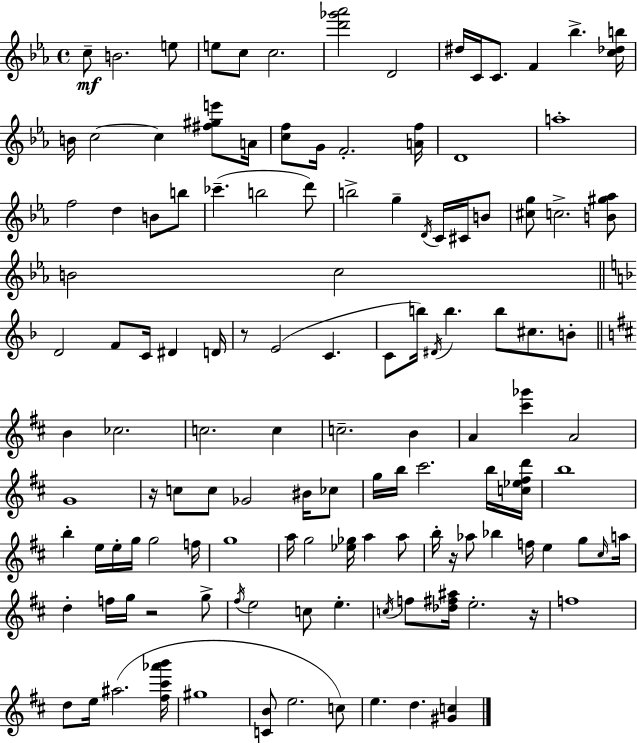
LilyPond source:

{
  \clef treble
  \time 4/4
  \defaultTimeSignature
  \key ees \major
  c''8--\mf b'2. e''8 | e''8 c''8 c''2. | <d''' ges''' aes'''>2 d'2 | dis''16 c'16 c'8. f'4 bes''4.-> <c'' des'' b''>16 | \break b'16 c''2~ c''4 <fis'' gis'' e'''>8 a'16 | <c'' f''>8 g'16 f'2.-. <a' f''>16 | d'1 | a''1-. | \break f''2 d''4 b'8 b''8 | ces'''4.--( b''2 d'''8) | b''2-> g''4-- \acciaccatura { d'16 } c'16 cis'16 b'8 | <cis'' g''>8 c''2.-> <b' gis'' aes''>8 | \break b'2 c''2 | \bar "||" \break \key f \major d'2 f'8 c'16 dis'4 d'16 | r8 e'2( c'4. | c'8 b''16) \acciaccatura { dis'16 } b''4. b''8 cis''8. b'8-. | \bar "||" \break \key d \major b'4 ces''2. | c''2. c''4 | c''2.-- b'4 | a'4 <cis''' ges'''>4 a'2 | \break g'1 | r16 c''8 c''8 ges'2 bis'16 ces''8 | g''16 b''16 cis'''2. b''16 <c'' ees'' fis'' d'''>16 | b''1 | \break b''4-. e''16 e''16-. g''16 g''2 f''16 | g''1 | a''16 g''2 <ees'' ges''>16 a''4 a''8 | b''16-. r16 aes''8 bes''4 f''16 e''4 g''8 \grace { cis''16 } a''16 | \break d''4-. f''16 g''16 r2 g''8-> | \acciaccatura { fis''16 } e''2 c''8 e''4.-. | \acciaccatura { c''16 } f''8 <des'' fis'' ais''>16 e''2.-. r16 | f''1 | \break d''8 e''16 ais''2.( <fis'' cis''' aes''' b'''>16 | gis''1 | <c' b'>8 e''2. c''8) | e''4. d''4. <gis' c''>4 | \break \bar "|."
}